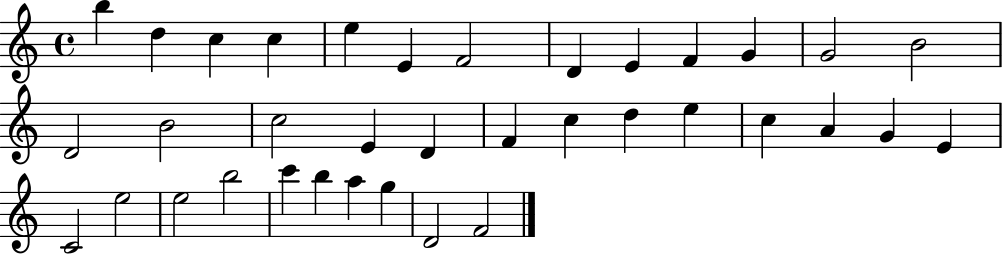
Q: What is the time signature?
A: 4/4